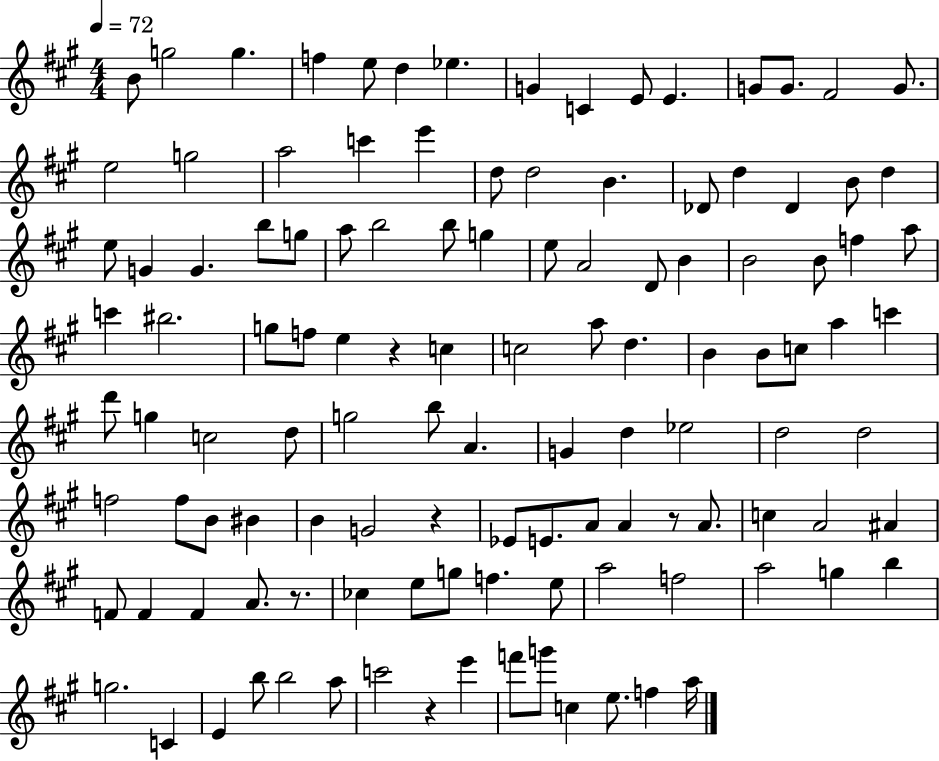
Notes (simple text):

B4/e G5/h G5/q. F5/q E5/e D5/q Eb5/q. G4/q C4/q E4/e E4/q. G4/e G4/e. F#4/h G4/e. E5/h G5/h A5/h C6/q E6/q D5/e D5/h B4/q. Db4/e D5/q Db4/q B4/e D5/q E5/e G4/q G4/q. B5/e G5/e A5/e B5/h B5/e G5/q E5/e A4/h D4/e B4/q B4/h B4/e F5/q A5/e C6/q B#5/h. G5/e F5/e E5/q R/q C5/q C5/h A5/e D5/q. B4/q B4/e C5/e A5/q C6/q D6/e G5/q C5/h D5/e G5/h B5/e A4/q. G4/q D5/q Eb5/h D5/h D5/h F5/h F5/e B4/e B#4/q B4/q G4/h R/q Eb4/e E4/e. A4/e A4/q R/e A4/e. C5/q A4/h A#4/q F4/e F4/q F4/q A4/e. R/e. Cb5/q E5/e G5/e F5/q. E5/e A5/h F5/h A5/h G5/q B5/q G5/h. C4/q E4/q B5/e B5/h A5/e C6/h R/q E6/q F6/e G6/e C5/q E5/e. F5/q A5/s